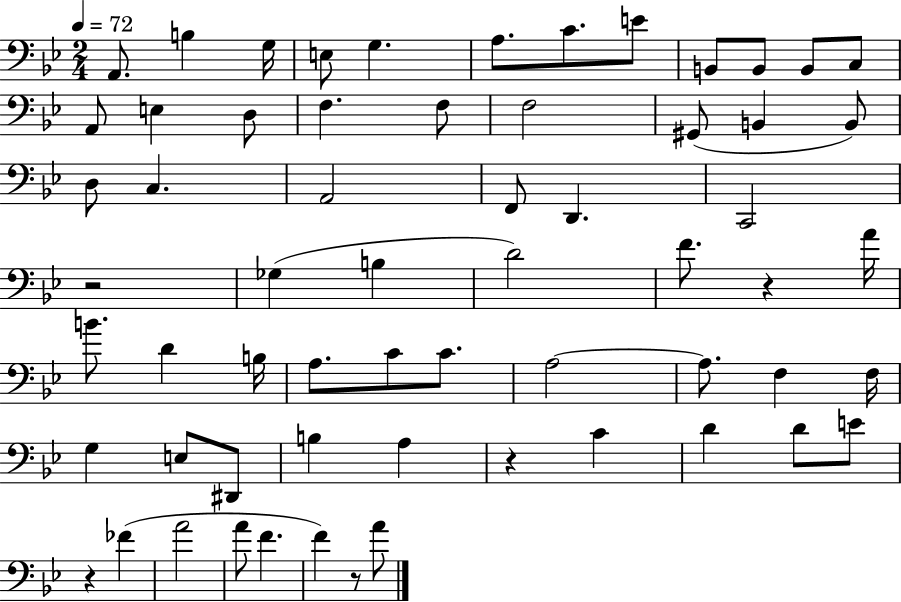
A2/e. B3/q G3/s E3/e G3/q. A3/e. C4/e. E4/e B2/e B2/e B2/e C3/e A2/e E3/q D3/e F3/q. F3/e F3/h G#2/e B2/q B2/e D3/e C3/q. A2/h F2/e D2/q. C2/h R/h Gb3/q B3/q D4/h F4/e. R/q A4/s B4/e. D4/q B3/s A3/e. C4/e C4/e. A3/h A3/e. F3/q F3/s G3/q E3/e D#2/e B3/q A3/q R/q C4/q D4/q D4/e E4/e R/q Fb4/q A4/h A4/e F4/q. F4/q R/e A4/e